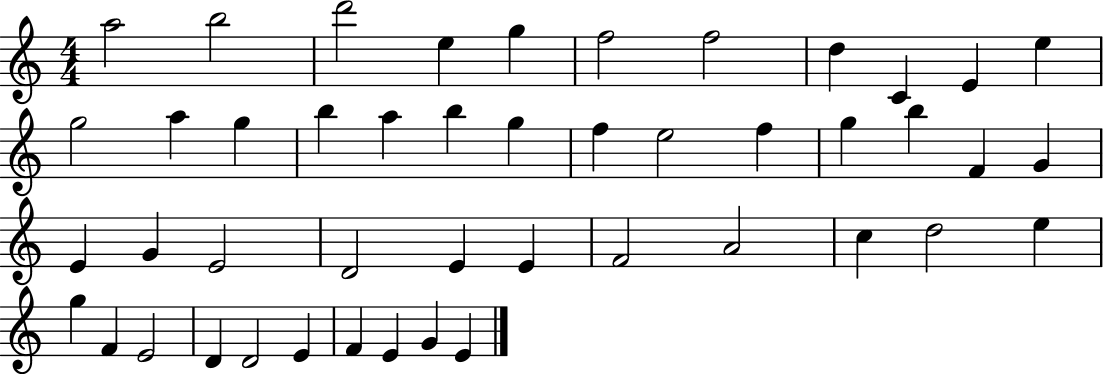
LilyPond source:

{
  \clef treble
  \numericTimeSignature
  \time 4/4
  \key c \major
  a''2 b''2 | d'''2 e''4 g''4 | f''2 f''2 | d''4 c'4 e'4 e''4 | \break g''2 a''4 g''4 | b''4 a''4 b''4 g''4 | f''4 e''2 f''4 | g''4 b''4 f'4 g'4 | \break e'4 g'4 e'2 | d'2 e'4 e'4 | f'2 a'2 | c''4 d''2 e''4 | \break g''4 f'4 e'2 | d'4 d'2 e'4 | f'4 e'4 g'4 e'4 | \bar "|."
}